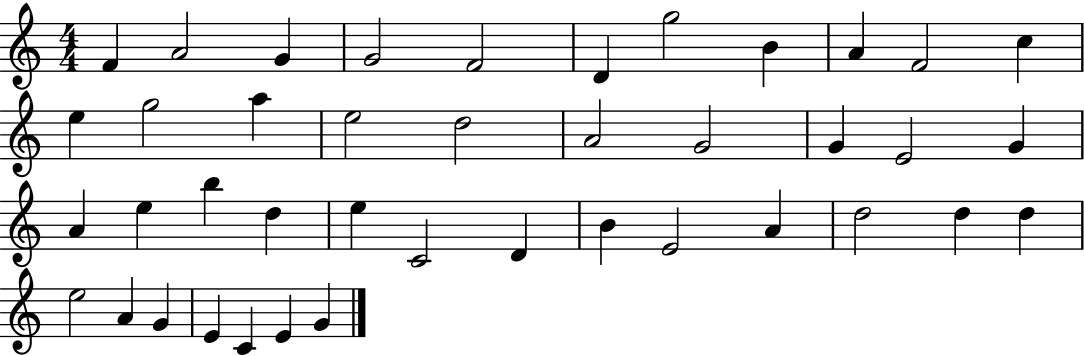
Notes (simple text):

F4/q A4/h G4/q G4/h F4/h D4/q G5/h B4/q A4/q F4/h C5/q E5/q G5/h A5/q E5/h D5/h A4/h G4/h G4/q E4/h G4/q A4/q E5/q B5/q D5/q E5/q C4/h D4/q B4/q E4/h A4/q D5/h D5/q D5/q E5/h A4/q G4/q E4/q C4/q E4/q G4/q